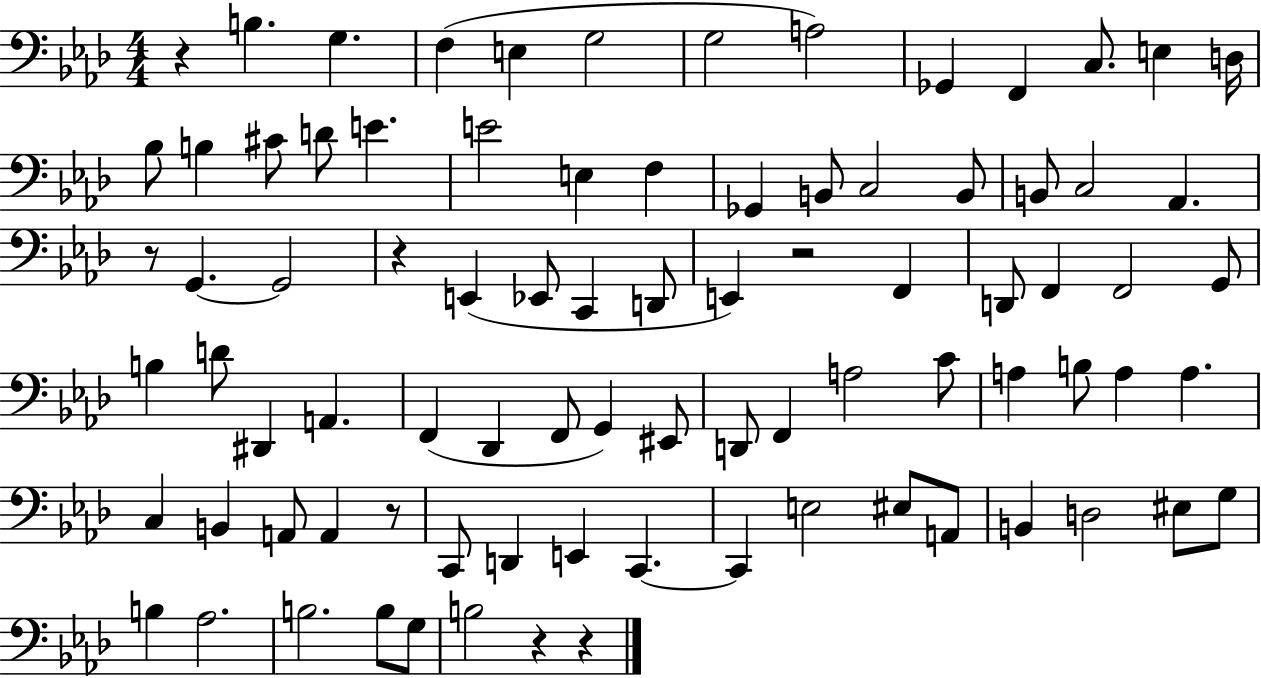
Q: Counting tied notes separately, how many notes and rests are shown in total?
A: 85